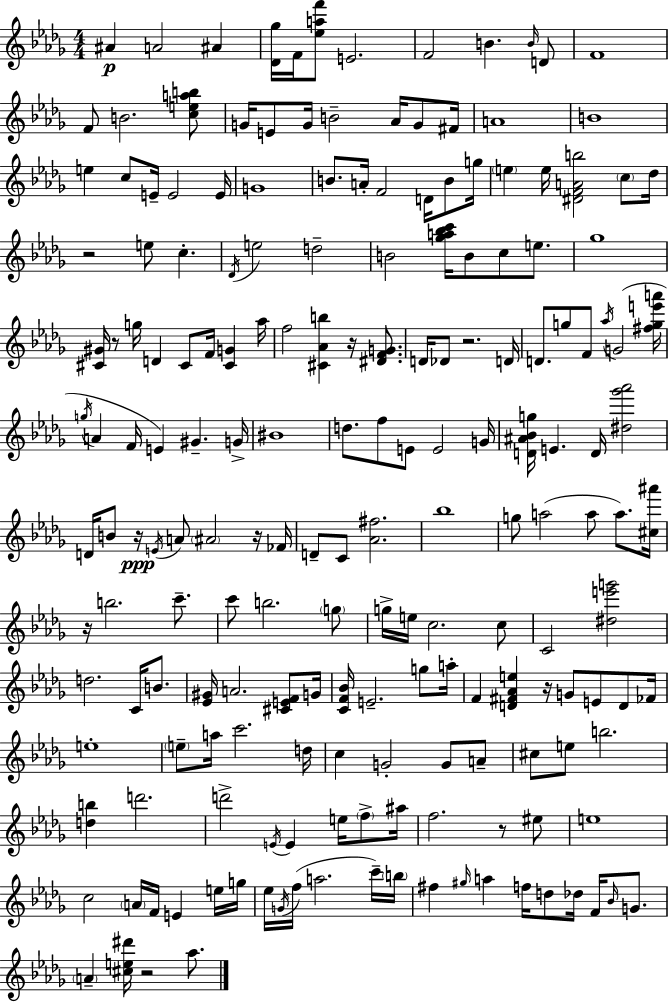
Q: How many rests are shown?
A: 10